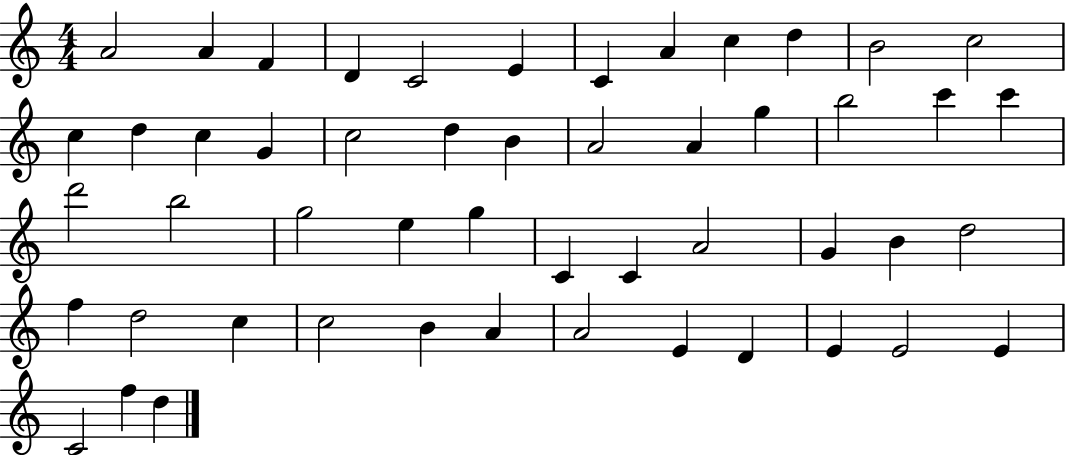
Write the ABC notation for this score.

X:1
T:
M:4/4
L:1/8
K:C
A4 A2 F2 | D2 C4 E2 | C2 A2 c2 d2 | B4 c4 |
c2 d2 c2 G2 | c4 d2 B2 | A4 A2 g2 | b4 c'2 c'2 |
d'4 b4 | g4 e2 g2 | C2 C2 A4 | G2 B2 d4 |
f2 d4 c2 | c4 B2 A2 | A4 E2 D2 | E2 E4 E2 |
C4 f2 d2 |]